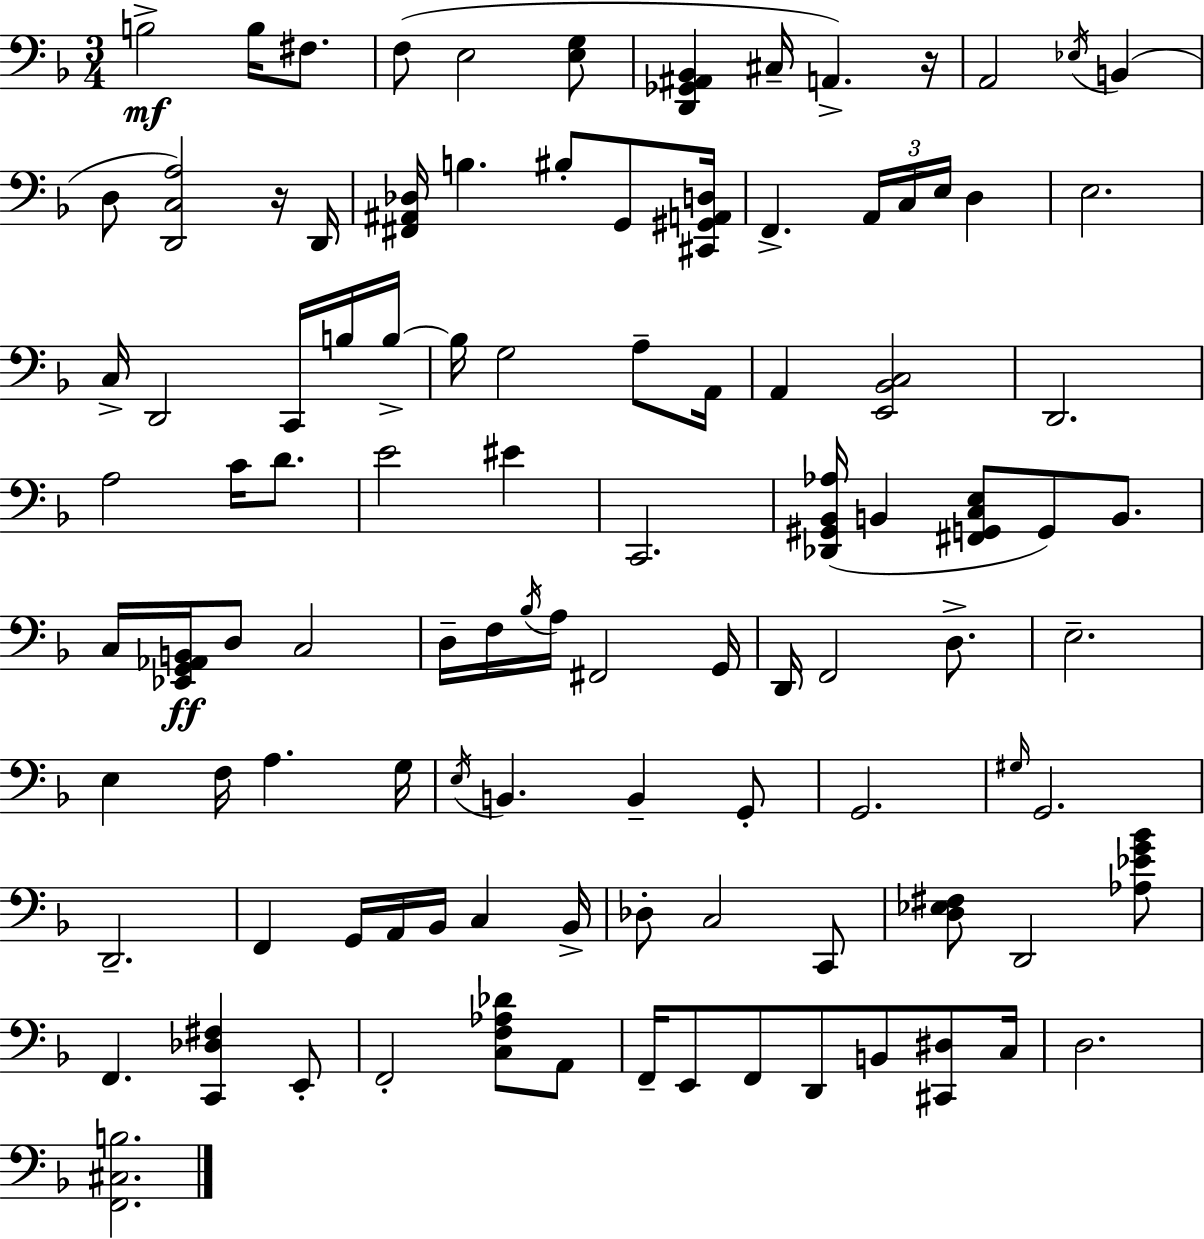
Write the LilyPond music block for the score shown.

{
  \clef bass
  \numericTimeSignature
  \time 3/4
  \key d \minor
  b2->\mf b16 fis8. | f8( e2 <e g>8 | <d, ges, ais, bes,>4 cis16-- a,4.->) r16 | a,2 \acciaccatura { ees16 }( b,4 | \break d8 <d, c a>2) r16 d,16 | <fis, ais, des>16 b4. bis8-. g,8 <cis, gis, a, d>16 | f,4.-> \tuplet 3/2 { a,16 c16 e16 } d4 | e2. | \break c16-> d,2 c,16 b16 b16->~ | b16 g2 a8-- a,16 | a,4 <e, bes, c>2 | d,2. | \break a2 c'16 d'8. | e'2 eis'4 | c,2. | <des, gis, bes, aes>16( b,4 <fis, g, c e>8 g,8) b,8. | \break c16 <ees, g, aes, b,>16\ff d8 c2 | d16-- f16 \acciaccatura { bes16 } a16 fis,2 g,16 | d,16 f,2 d8.-> | e2.-- | \break e4 f16 a4. g16 | \acciaccatura { e16 } b,4. b,4-- g,8-. | g,2. | \grace { gis16 } g,2. | \break d,2.-- | f,4 g,16 a,16 bes,16 c4 bes,16-> | des8-. c2 c,8 | <d ees fis>8 d,2 <aes ees' g' bes'>8 | \break f,4. <c, des fis>4 e,8-. | f,2-. <c f aes des'>8 a,8 | f,16-- e,8 f,8 d,8 b,8 <cis, dis>8 c16 | d2. | \break <f, cis b>2. | \bar "|."
}